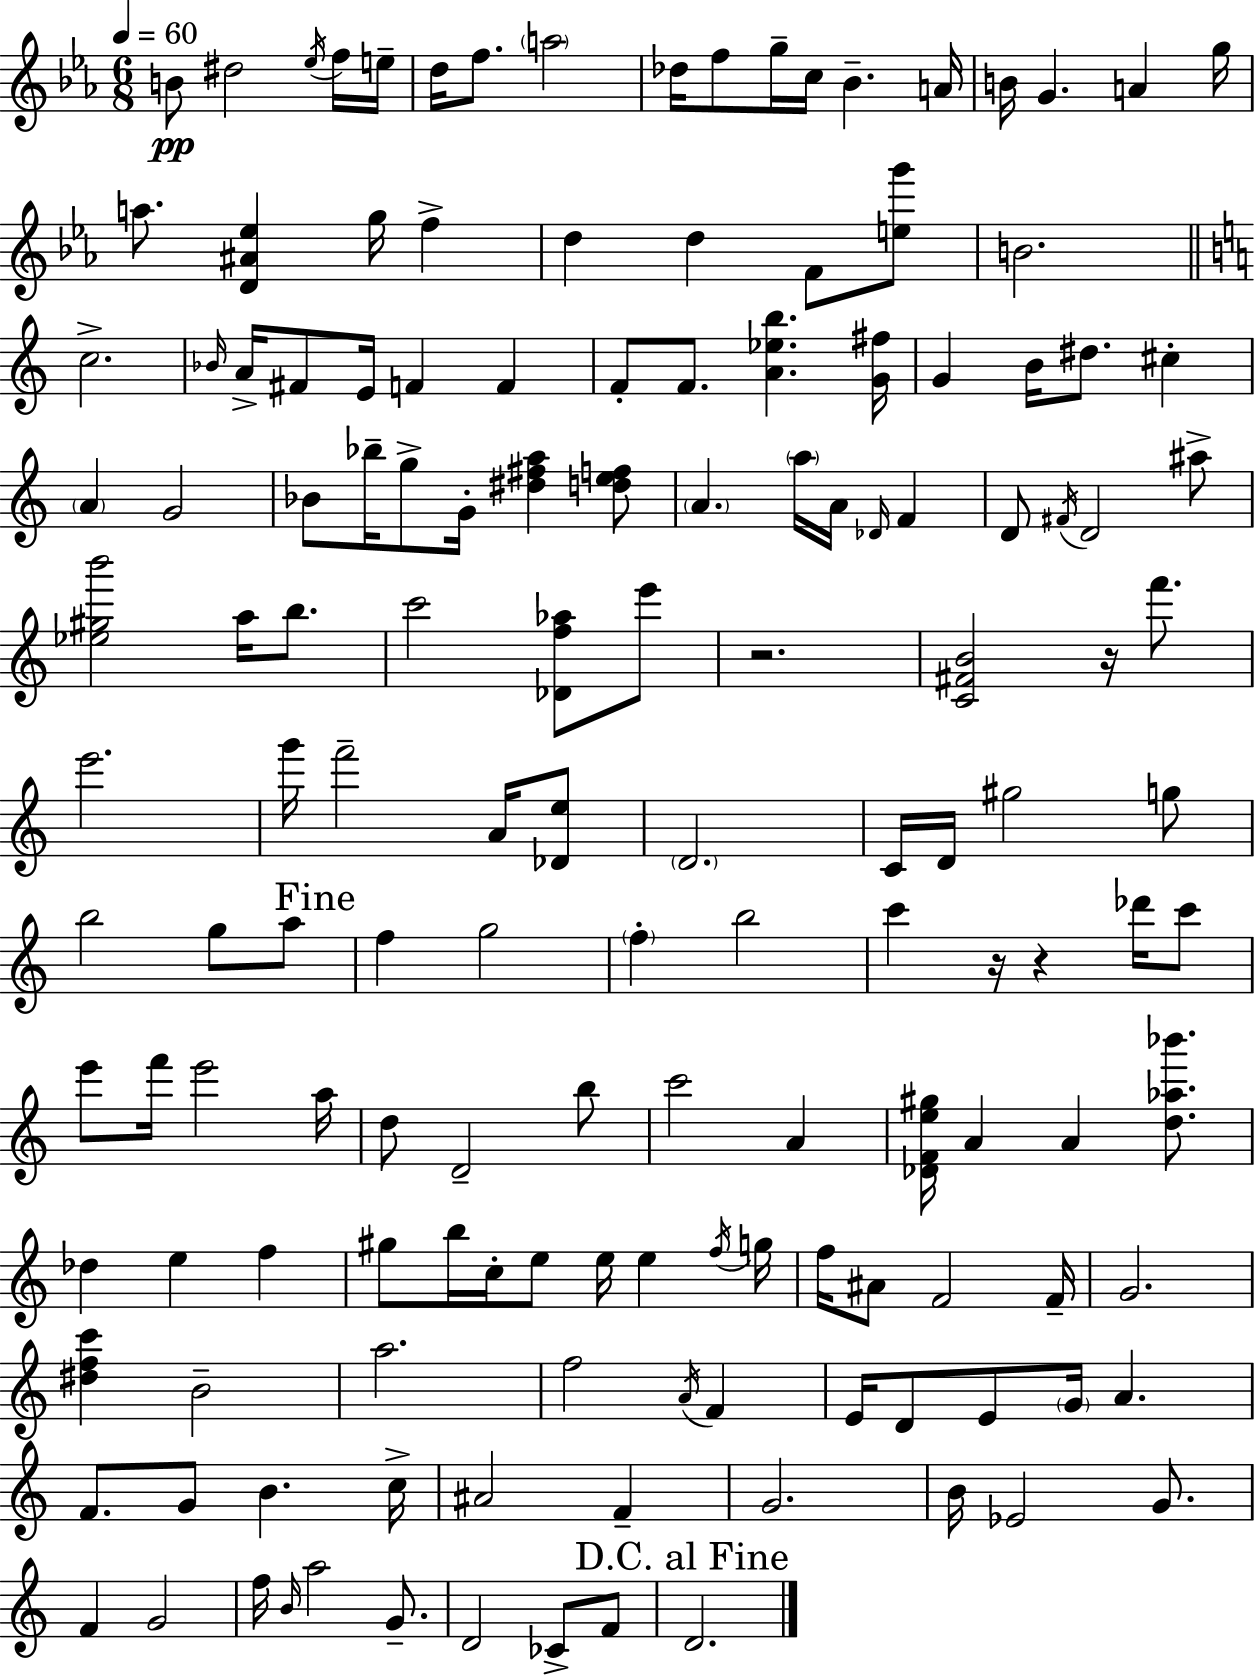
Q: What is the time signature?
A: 6/8